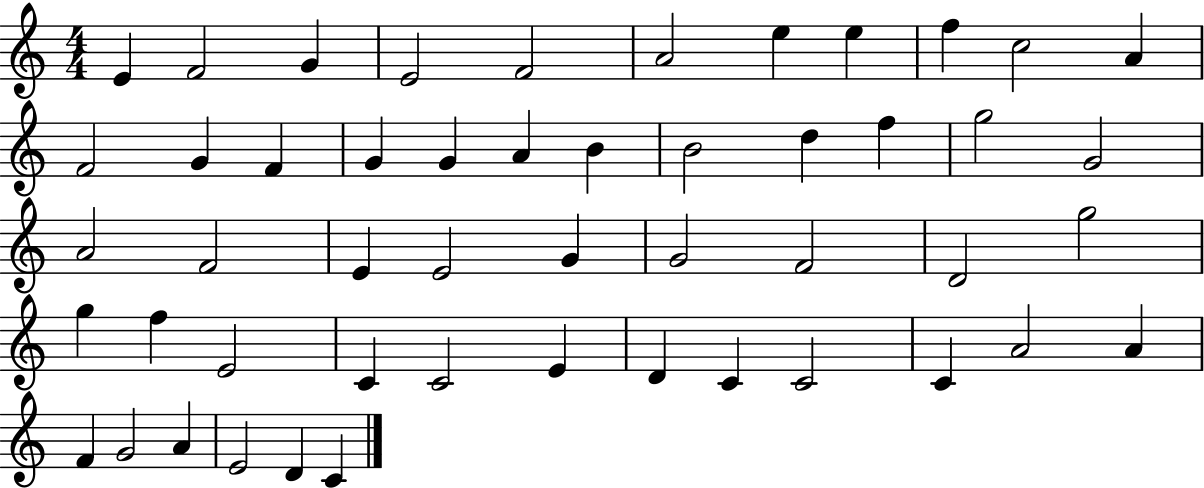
E4/q F4/h G4/q E4/h F4/h A4/h E5/q E5/q F5/q C5/h A4/q F4/h G4/q F4/q G4/q G4/q A4/q B4/q B4/h D5/q F5/q G5/h G4/h A4/h F4/h E4/q E4/h G4/q G4/h F4/h D4/h G5/h G5/q F5/q E4/h C4/q C4/h E4/q D4/q C4/q C4/h C4/q A4/h A4/q F4/q G4/h A4/q E4/h D4/q C4/q